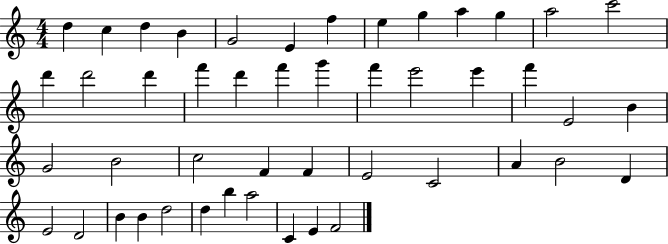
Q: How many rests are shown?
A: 0